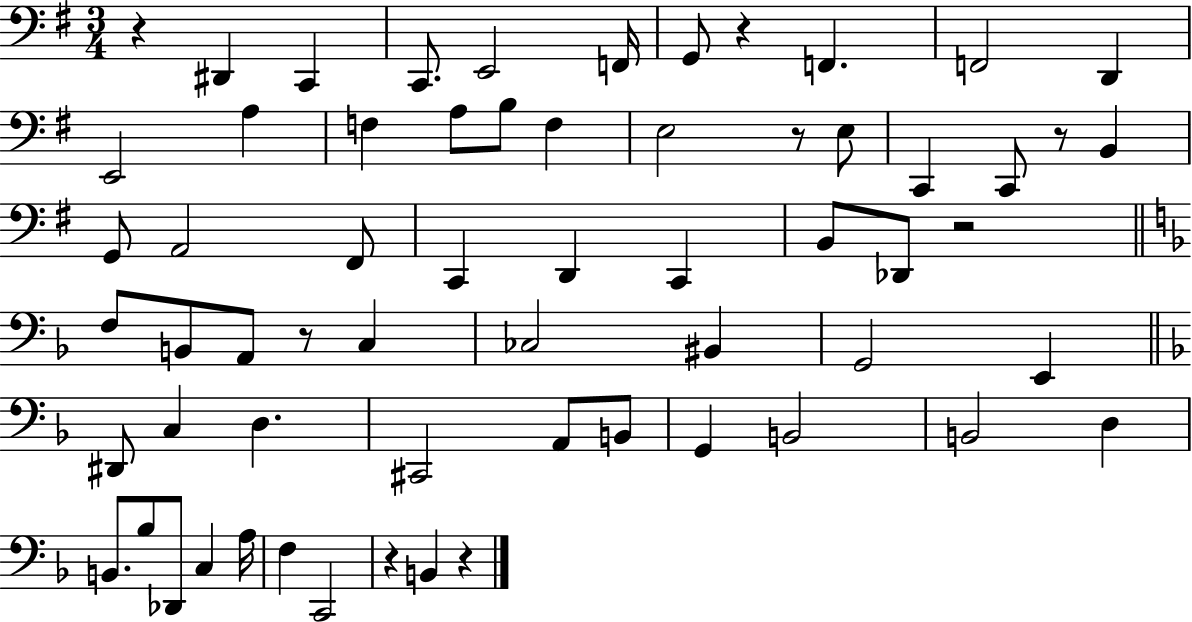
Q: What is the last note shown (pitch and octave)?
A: B2